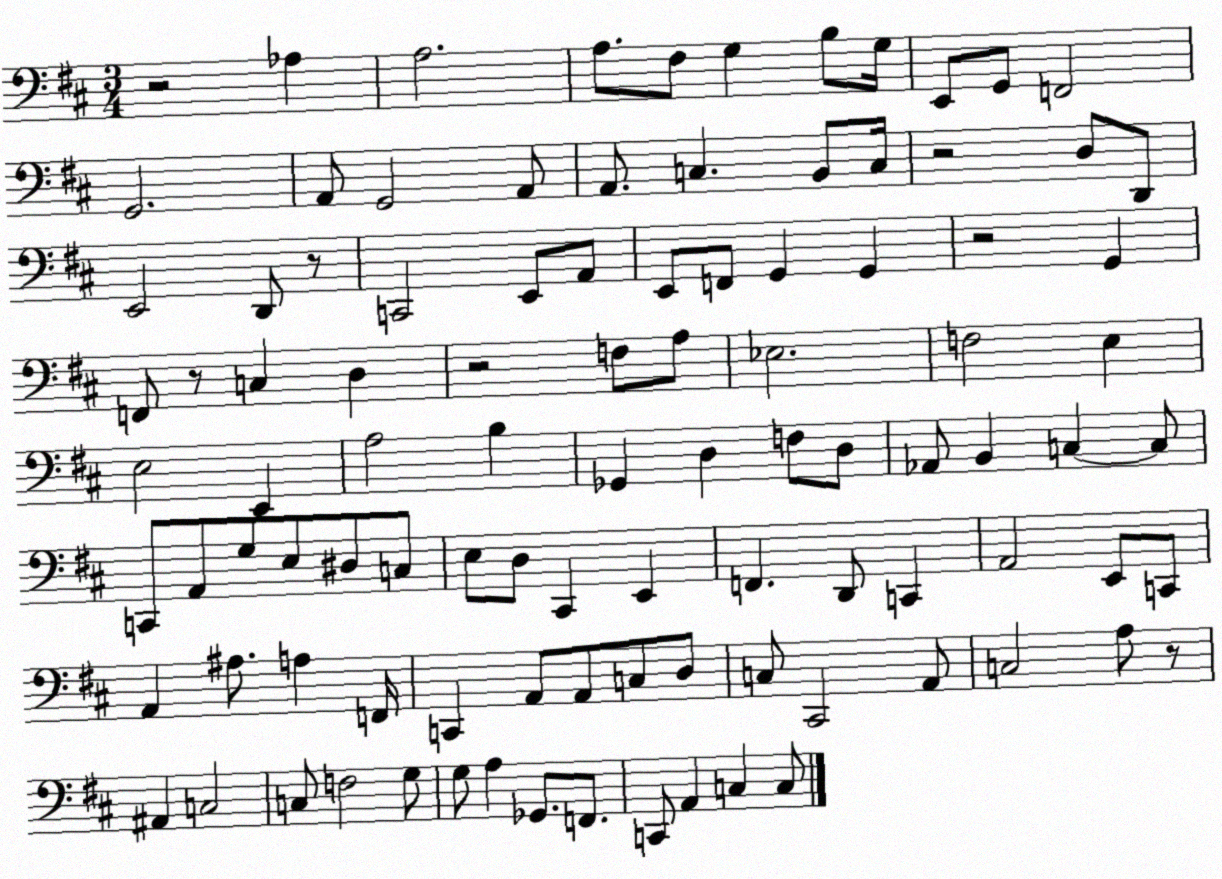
X:1
T:
M:3/4
L:1/8
K:D clef=bass
z4 _A,2 | A,6 | A,3/2 F, G,2 B, G,/2 | E,, G,, =F,,4 |
G,,6 | A,, G,,4 A,, | A,,3/2 =C,3 B,, =C,/2 | z4 D, D,, |
E,,4 D,, z | =C,,4 E,, A,, | E,, =F,, G,,2 G,,2 | z4 G,,2 |
=F,, z =C,2 D,2 | z4 =F, A, | _E,6 | =F,4 E,2 |
E,4 E,,2 | A,4 B,2 | _G,,2 D,2 =F, D, | _A,, B,,2 =C,2- =C, |
=C,, A,, G, E, ^D, =C, | E, D, C,,2 E,,2 | =F,,3 D,, =C,,2 | A,,4 E,, =C,, |
A,,2 ^A,3/2 =A,2 =F,,/2 | =C,,2 A,, A,, =C, D, | =C, ^C,,4 A,, | =C,4 A, z |
^A,,2 =C,4 | =C, =F,4 G, | G, A,2 _G,,3/2 =F,,3/2 | =C,, A,,2 =C,2 =C, |]